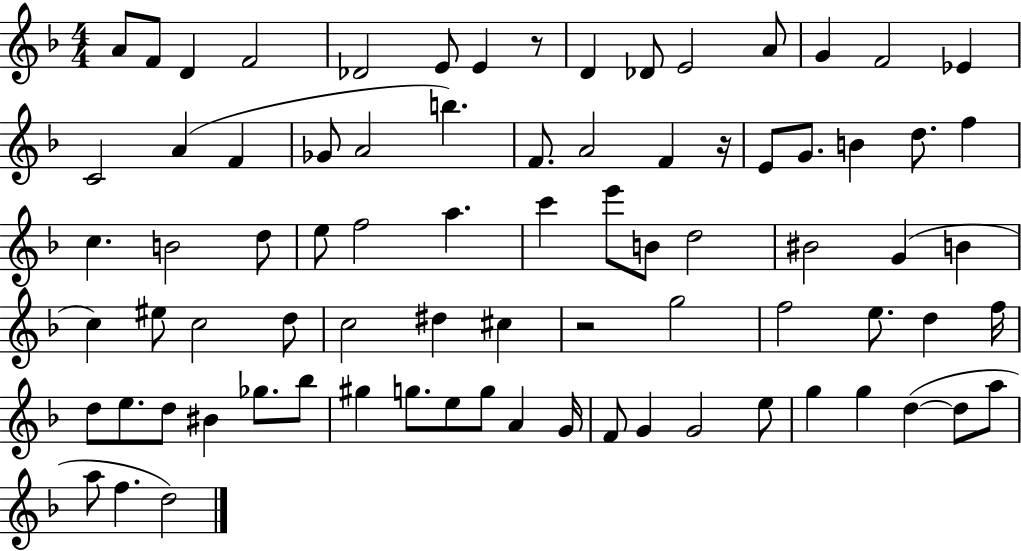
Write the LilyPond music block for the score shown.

{
  \clef treble
  \numericTimeSignature
  \time 4/4
  \key f \major
  a'8 f'8 d'4 f'2 | des'2 e'8 e'4 r8 | d'4 des'8 e'2 a'8 | g'4 f'2 ees'4 | \break c'2 a'4( f'4 | ges'8 a'2 b''4.) | f'8. a'2 f'4 r16 | e'8 g'8. b'4 d''8. f''4 | \break c''4. b'2 d''8 | e''8 f''2 a''4. | c'''4 e'''8 b'8 d''2 | bis'2 g'4( b'4 | \break c''4) eis''8 c''2 d''8 | c''2 dis''4 cis''4 | r2 g''2 | f''2 e''8. d''4 f''16 | \break d''8 e''8. d''8 bis'4 ges''8. bes''8 | gis''4 g''8. e''8 g''8 a'4 g'16 | f'8 g'4 g'2 e''8 | g''4 g''4 d''4~( d''8 a''8 | \break a''8 f''4. d''2) | \bar "|."
}